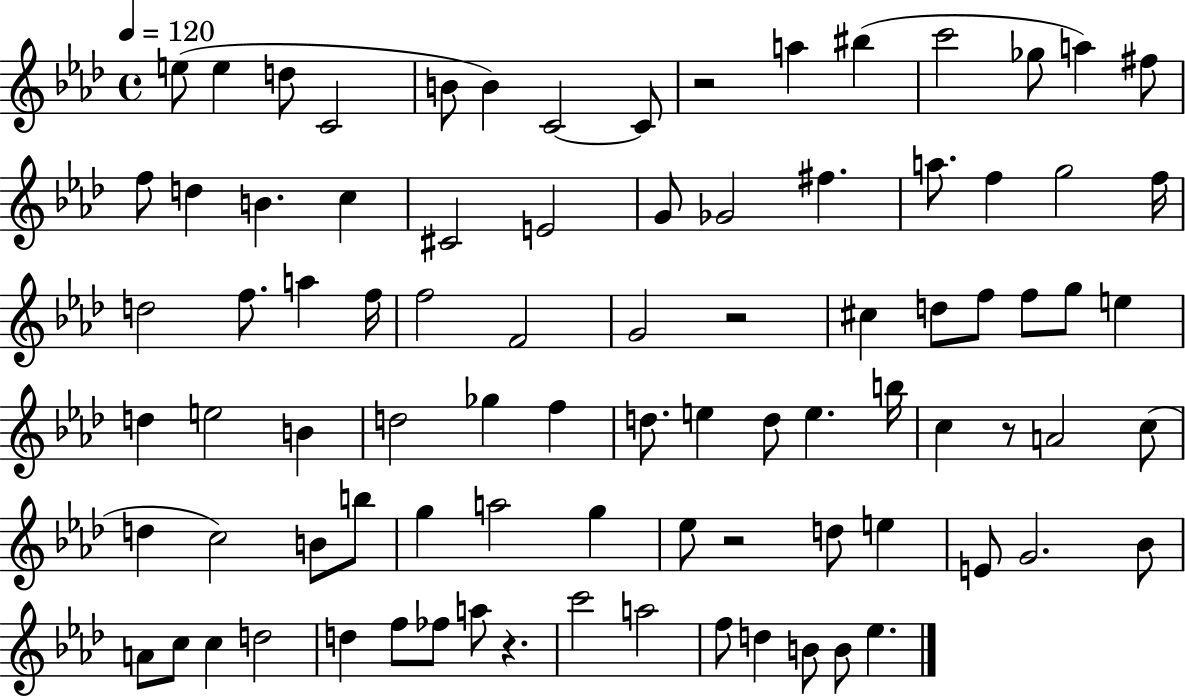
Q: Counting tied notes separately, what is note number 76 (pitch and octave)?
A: C6